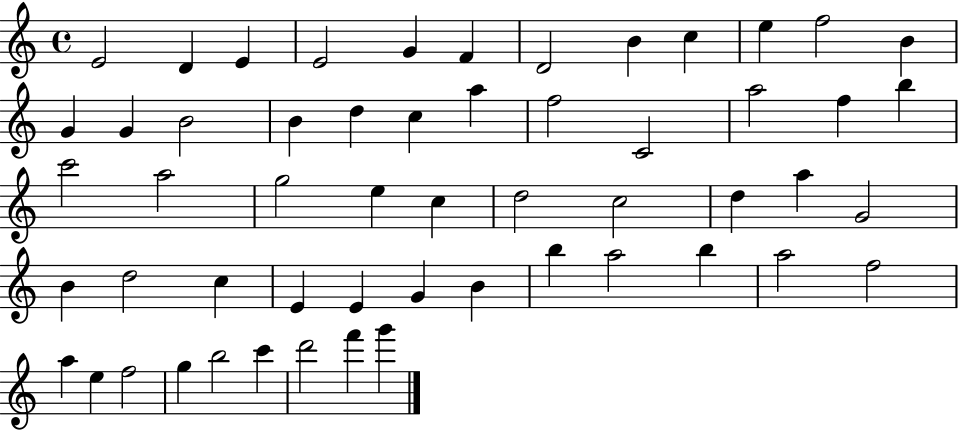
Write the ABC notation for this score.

X:1
T:
M:C
L:1/8
K:C
E4 D2 E2 | E4 G2 F2 | D4 B2 c2 | e2 f4 B2 |
G2 G2 B4 | B2 d2 c2 a2 | f4 C4 | a4 f2 b2 |
c'4 a4 | g4 e2 c2 | d4 c4 | d2 a2 G4 |
B2 d4 c2 | E2 E2 G2 B2 | b2 a4 b2 | a4 f4 |
a2 e2 f4 | g2 b4 c'2 | d'4 f'2 g'2 |]